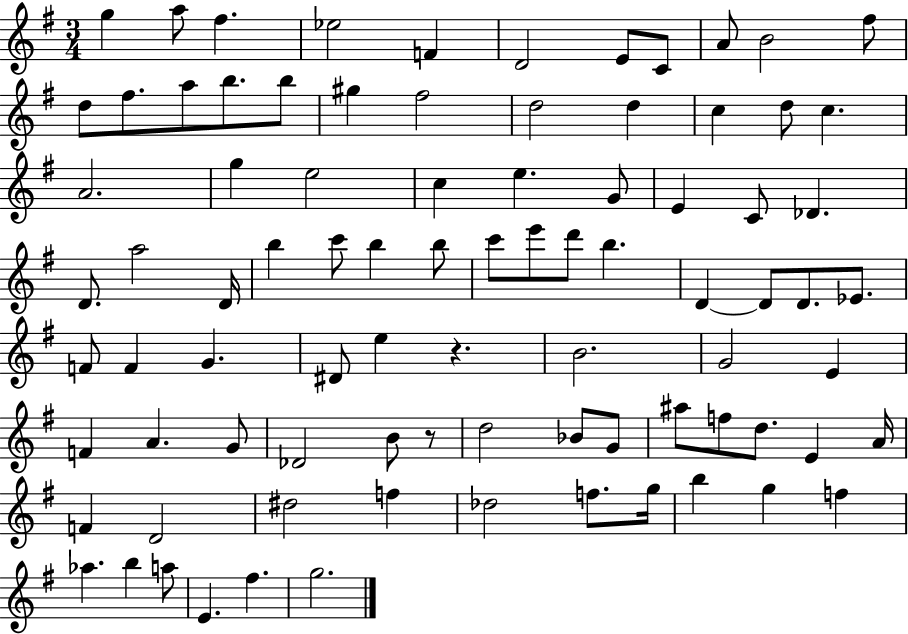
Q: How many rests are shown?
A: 2